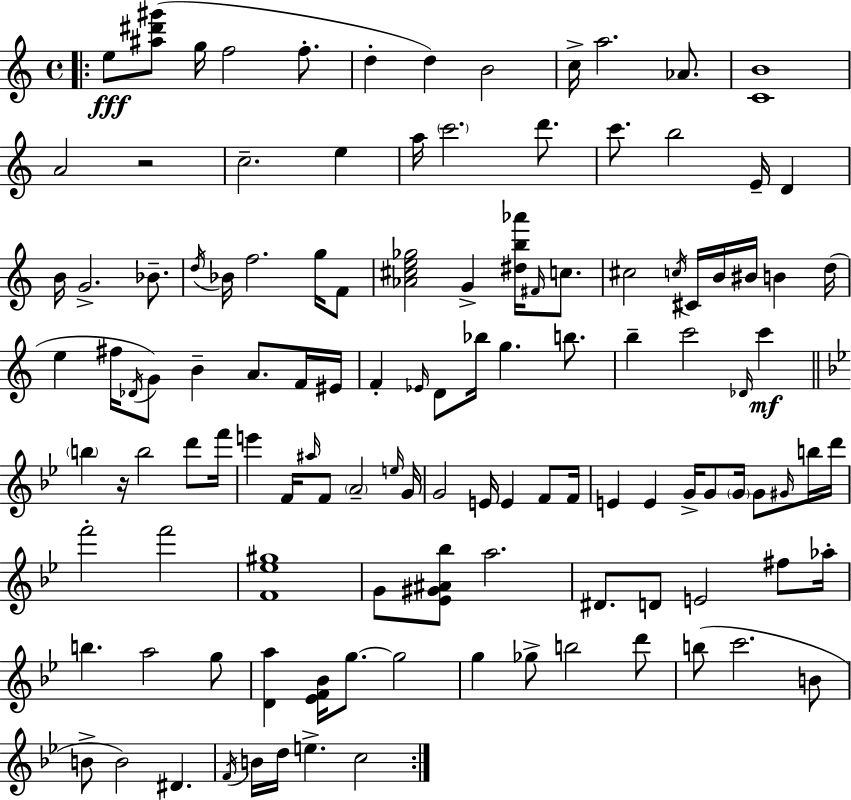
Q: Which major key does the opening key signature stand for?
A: C major